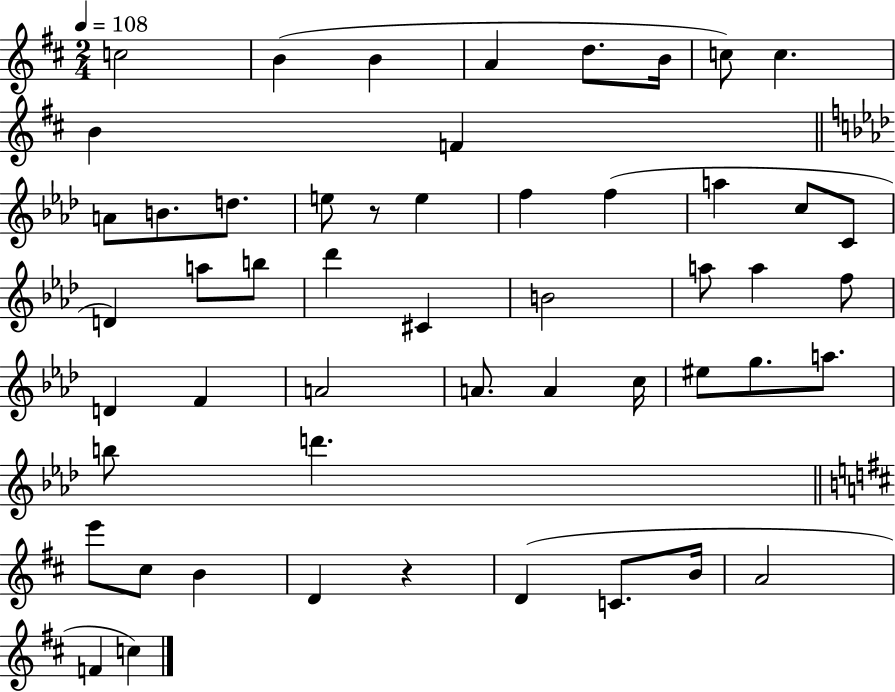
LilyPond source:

{
  \clef treble
  \numericTimeSignature
  \time 2/4
  \key d \major
  \tempo 4 = 108
  c''2 | b'4( b'4 | a'4 d''8. b'16 | c''8) c''4. | \break b'4 f'4 | \bar "||" \break \key f \minor a'8 b'8. d''8. | e''8 r8 e''4 | f''4 f''4( | a''4 c''8 c'8 | \break d'4) a''8 b''8 | des'''4 cis'4 | b'2 | a''8 a''4 f''8 | \break d'4 f'4 | a'2 | a'8. a'4 c''16 | eis''8 g''8. a''8. | \break b''8 d'''4. | \bar "||" \break \key b \minor e'''8 cis''8 b'4 | d'4 r4 | d'4( c'8. b'16 | a'2 | \break f'4 c''4) | \bar "|."
}